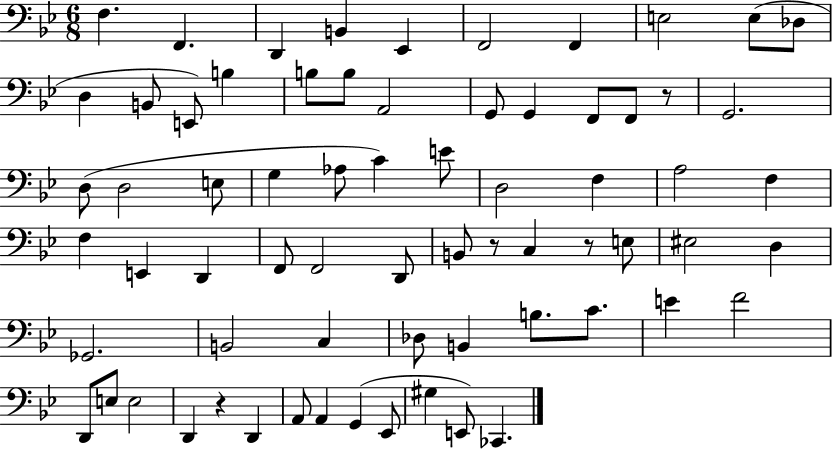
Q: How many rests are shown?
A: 4